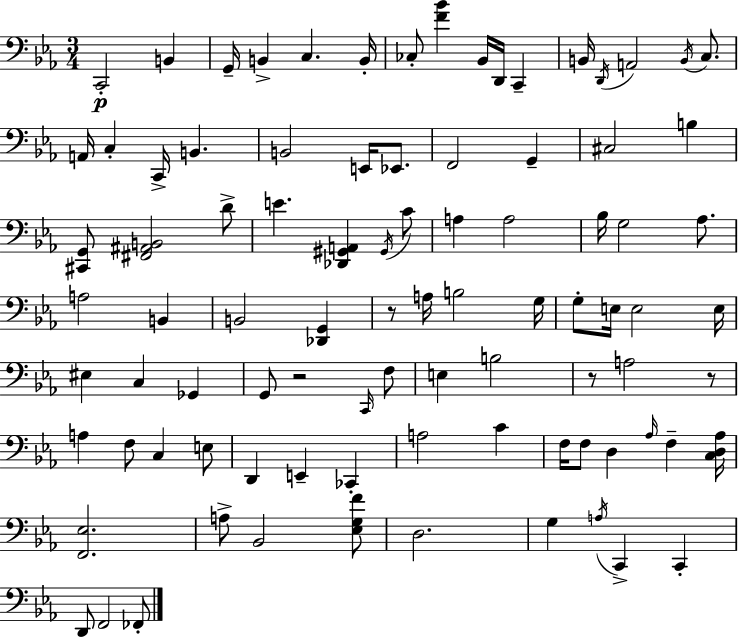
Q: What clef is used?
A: bass